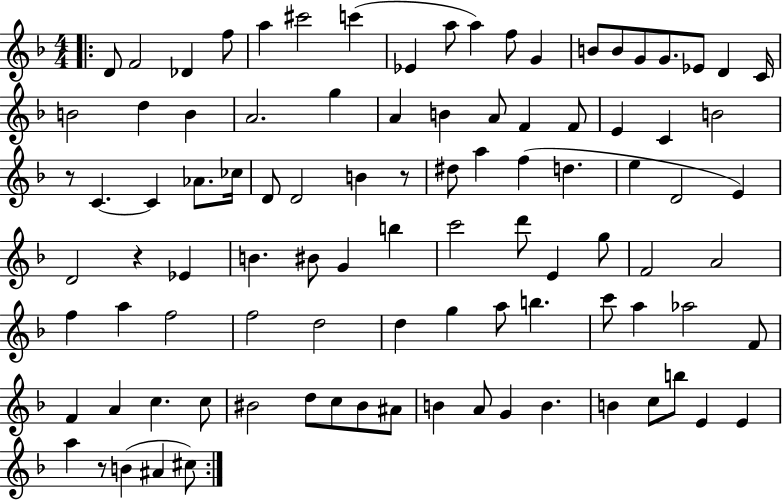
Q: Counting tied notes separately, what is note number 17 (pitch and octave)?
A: Eb4